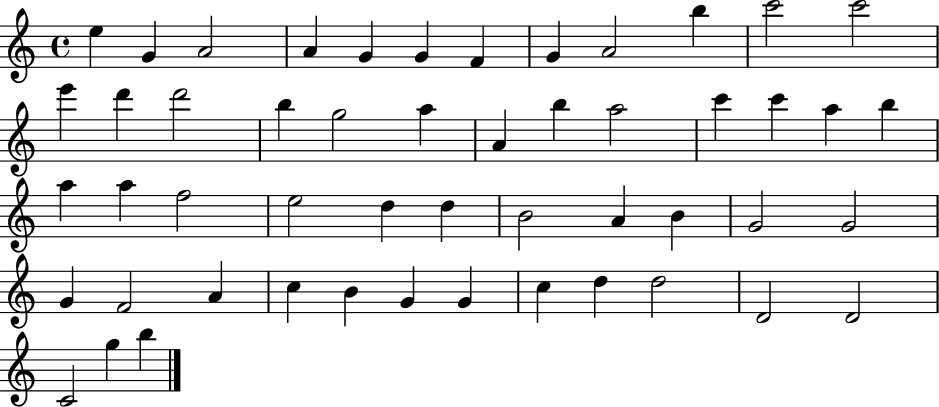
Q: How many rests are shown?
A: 0